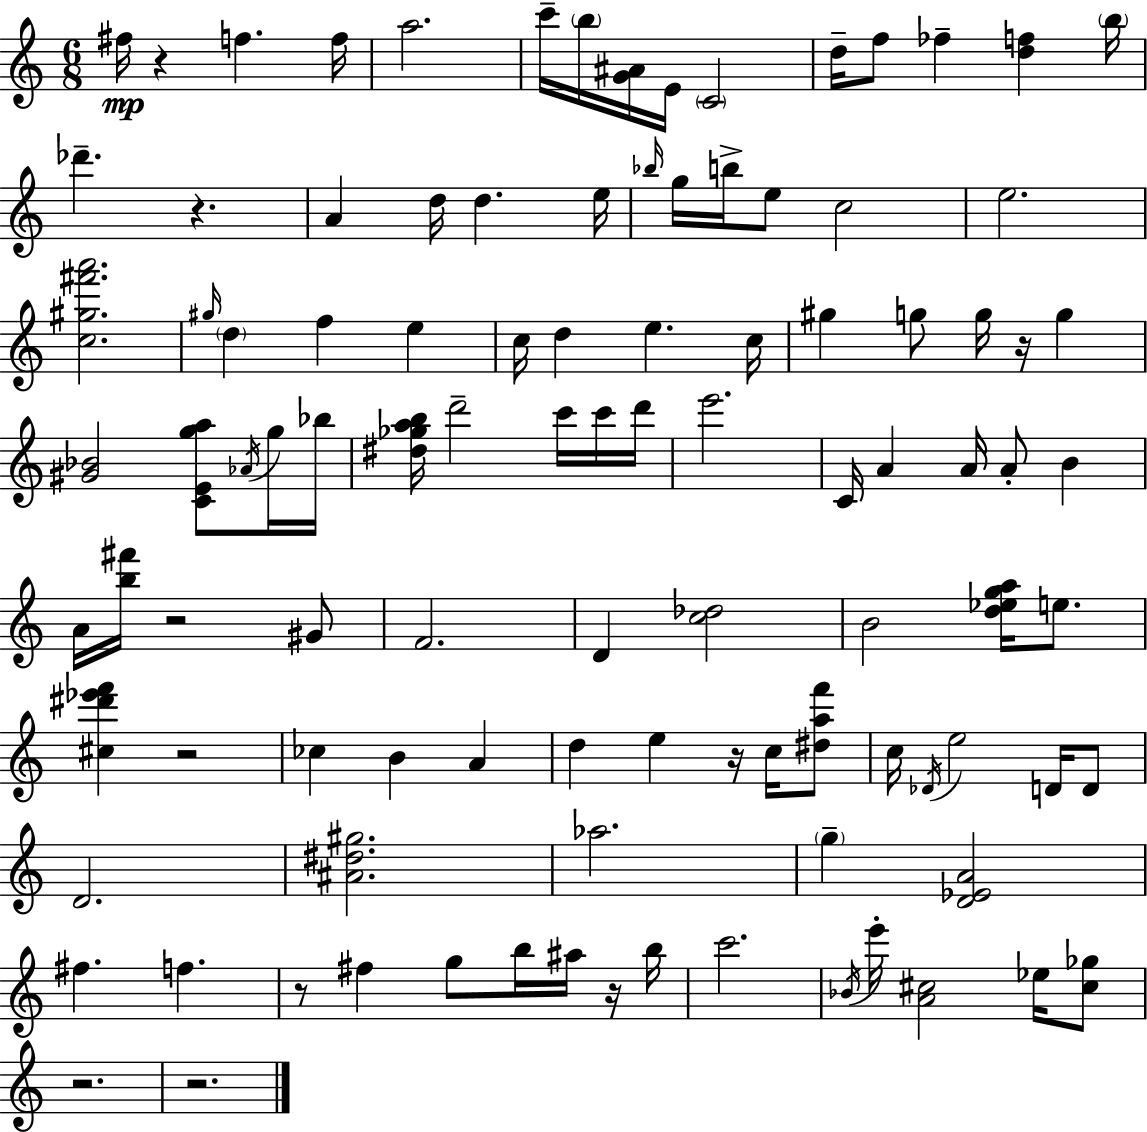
{
  \clef treble
  \numericTimeSignature
  \time 6/8
  \key c \major
  fis''16\mp r4 f''4. f''16 | a''2. | c'''16-- \parenthesize b''16 <g' ais'>16 e'16 \parenthesize c'2 | d''16-- f''8 fes''4-- <d'' f''>4 \parenthesize b''16 | \break des'''4.-- r4. | a'4 d''16 d''4. e''16 | \grace { bes''16 } g''16 b''16-> e''8 c''2 | e''2. | \break <c'' gis'' fis''' a'''>2. | \grace { gis''16 } \parenthesize d''4 f''4 e''4 | c''16 d''4 e''4. c''16 | gis''4 g''8 g''16 r16 g''4 | \break <gis' bes'>2 <c' e' g'' a''>8 \acciaccatura { aes'16 } g''16 bes''16 | <dis'' ges'' a'' b''>16 d'''2-- c'''16 c'''16 d'''16 | e'''2. | c'16 a'4 a'16 a'8-. b'4 | \break a'16 <b'' fis'''>16 r2 gis'8 | f'2. | d'4 <c'' des''>2 | b'2 <d'' ees'' g'' a''>16 e''8. | \break <cis'' dis''' ees''' f'''>4 r2 | ces''4 b'4 a'4 | d''4 e''4 r16 c''16 <dis'' a'' f'''>8 | c''16 \acciaccatura { des'16 } e''2 d'16 d'8 | \break d'2. | <ais' dis'' gis''>2. | aes''2. | \parenthesize g''4-- <d' ees' a'>2 | \break fis''4. f''4. | r8 fis''4 g''8 b''16 ais''16 r16 b''16 | c'''2. | \acciaccatura { bes'16 } e'''16-. <a' cis''>2 ees''16 <cis'' ges''>8 | \break r2. | r2. | \bar "|."
}